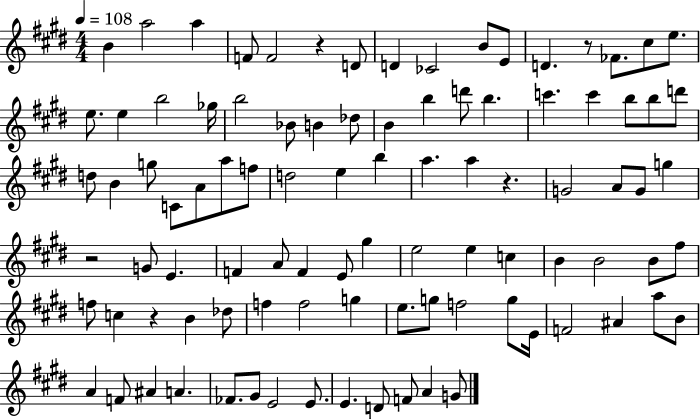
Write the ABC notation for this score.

X:1
T:
M:4/4
L:1/8
Q:1/4=108
K:E
B2 a4 a2 | =F =F4 z2 =D | =D2 _C4 B E | =D3 z _F3/2 c e3/2 |
e3/2 e2 b4 _g/2 | b4 _B =B2 _d | B2 b2 =d' b3 | =c'3 =c'2 b b =d' |
=d B2 =g =C A a =f | =d4 e2 b2 | a3 a2 z3 | =G4 A =G =g2 |
z4 =G E3 | =F2 A =F2 E g2 | e4 e2 =c2 | B2 B4 B f |
=f =c2 z2 B2 _d | =f2 =f4 =g2 | e3/2 =g =f4 =g E/2 | =F4 ^A2 =a B |
A2 =F ^A2 =A3 | _F3/2 G E4 E3/2 | E3 =D =F A2 =G |]